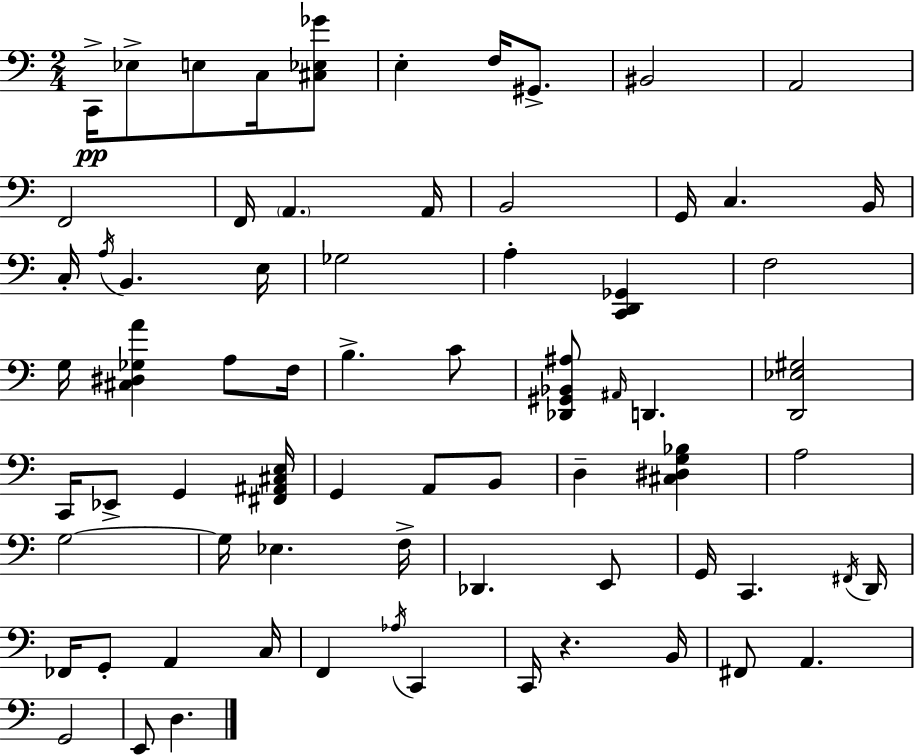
X:1
T:
M:2/4
L:1/8
K:C clef=bass
!pp!!accent!C,,/2 !accent!_E, =E, C,/2 [^C,_E,_G] | .E,2 F,/2 !accent!^G,,3/2 | ^B,,4 | A,,4 |
F,,4 | F,,/2 A,,3 A,,/2 | B,,4 | G,,/2 C,3 B,,/2 |
.C,/2 {/A,/2} B,,3 E,/2 | _G,4 | .A,2 [C,,D,,_G,,]2 | F,4 |
G,/2 [^C,^D,_G,A]2 A, F,/2 | !accent!B,3 C | [_D,,^G,,_B,,^A,] {^A,,/2} =D,,3 | [D,,_E,^G,]4 |
C,,/2 !accent!_E,, G,,2 [^F,,^A,,^C,=E,]/2 | G,,2 A,, B,, | !tenuto!D,2 [^C,^D,G,_B,]2 | A,4 |
G,4- | G,/2 _E,3 !accent!F,/2 | _D,,3 E,, | G,,/2 C,,3 {/^F,,/2} D,,/2 |
_F,,/2 .G,, A,,2 C,/2 | F,,2 {/_A,/2} C,,2 | C,,/2 z3 B,,/2 | ^F,, A,,3 |
G,,4 | E,, D,3 |]